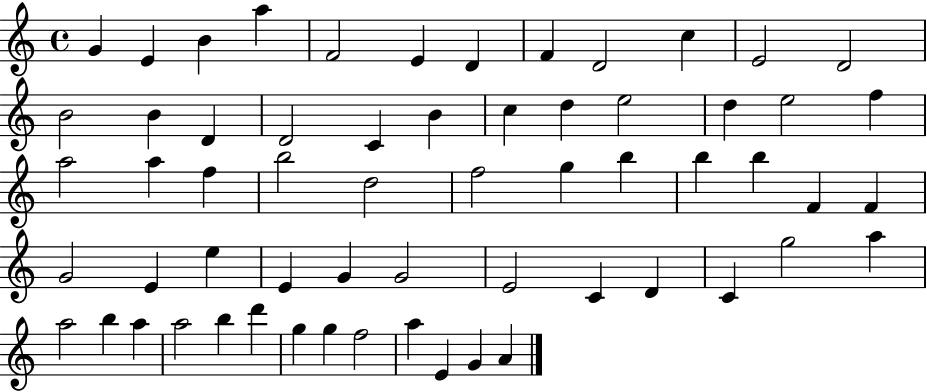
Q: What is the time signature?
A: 4/4